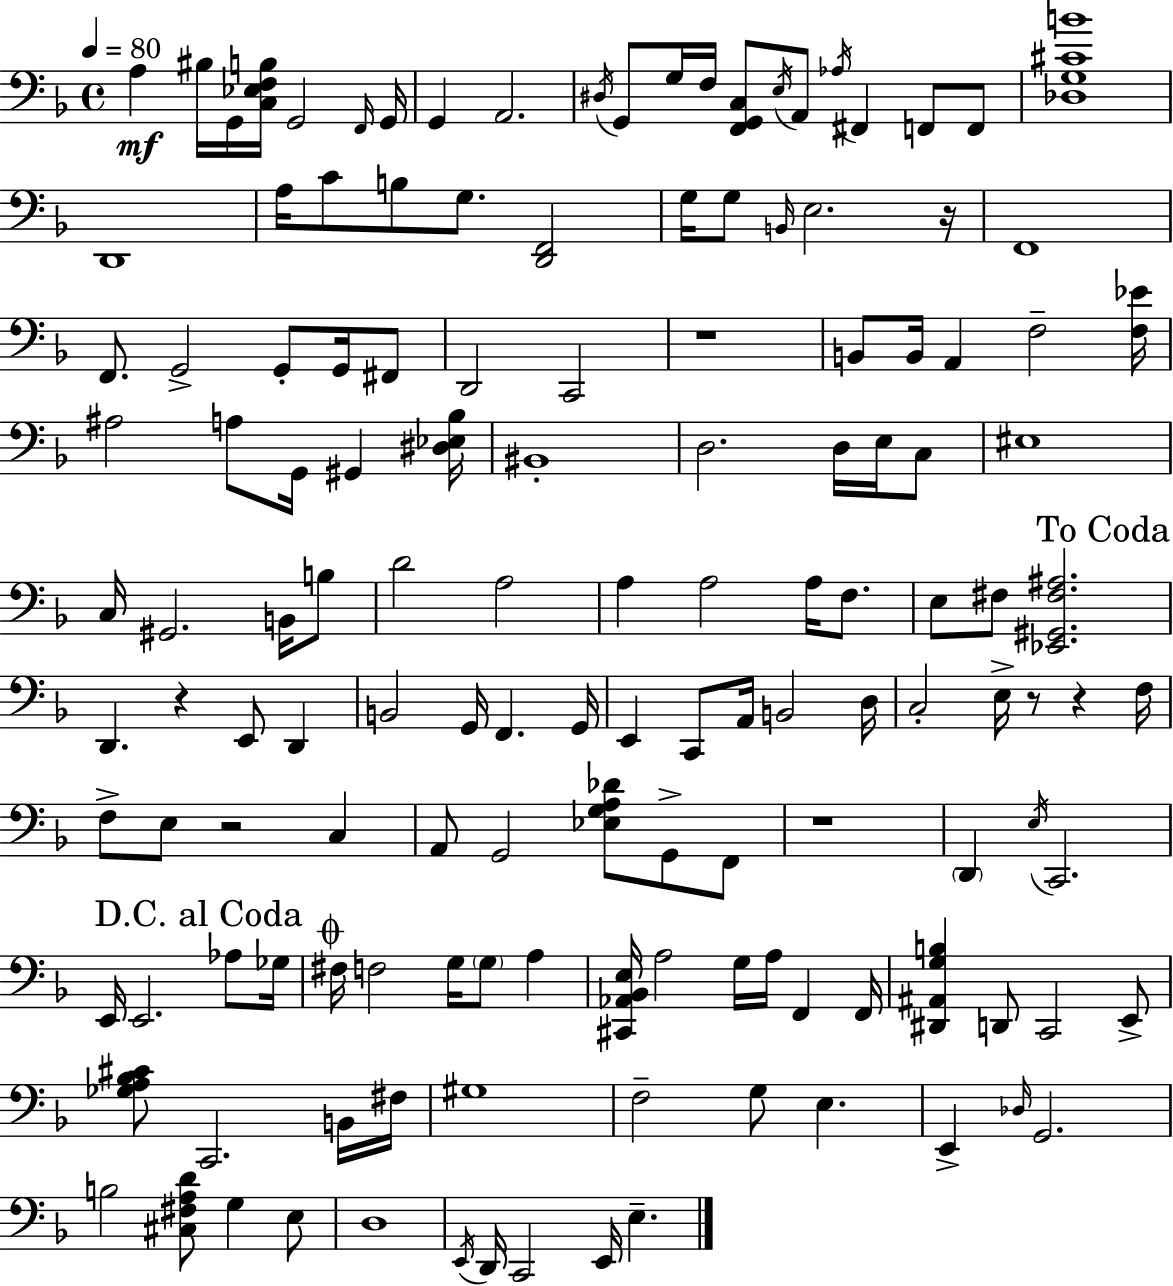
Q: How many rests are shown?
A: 7